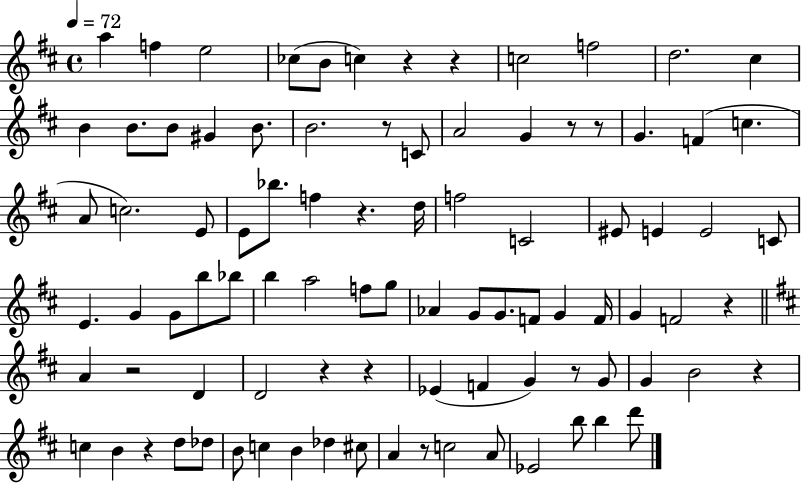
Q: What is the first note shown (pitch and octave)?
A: A5